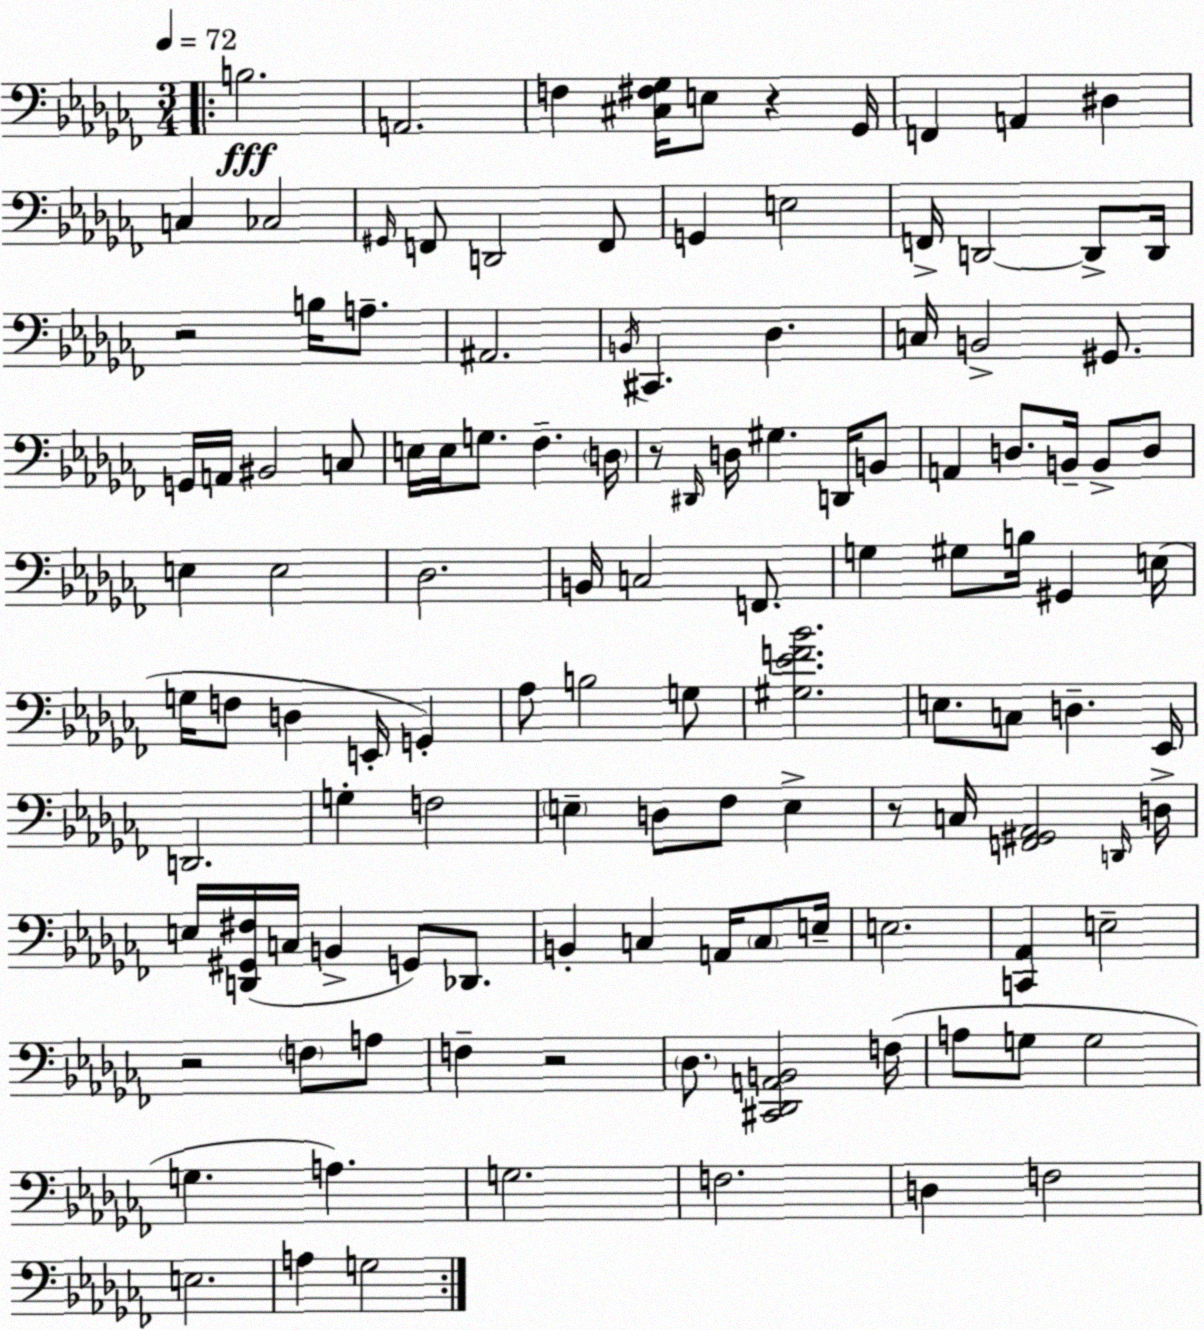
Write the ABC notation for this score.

X:1
T:
M:3/4
L:1/8
Q:1/4=72
K:Abm clef=bass
|: !fff!=B,6 | =A,,6 | =F,2 [^C,^F,G,]/2 =E, z2 G,,/2 | =F,,2 =A,,2 ^D,2 |
=C,2 _C,4 | {^G,,/2} =F,, =D,,4 =F,, | =G,,2 =E,4 | !accent!=F,,/2 =D,,4- !accent!=D,, =D,,/2 |
z4 =B,/2 !tenuto!=A,3/2 | ^A,,6 | {/=B,,/2} ^C,,3 D,3 | =C,/2 !accent!=B,,4 ^G,,3/2 |
=G,,/2 =A,,/2 ^B,,4 =C, | =E,/2 =E,/2 =G,3/2 !tenuto!F,3 =D,/2 | z {^D,,/2} =D,/2 ^G,3 =D,,/2 =B,, | =A,,2 =D,3/2 !tenuto!=B,,/2 !accent!=B,, =D, |
=E,2 =E,4 | D,6 | =B,,/2 =C,4 =F,,3/2 | =G,2 ^G, =B,/2 ^G,,2 (=E,/2 |
=G,/2 =F, =D,2 .=E,,/2 .=G,,2) | A, =B,4 =G, | [^G,E=FB]6 | =E,3/2 =C, !tenuto!=D,3 _E,,/2 |
=D,,6 | .=G,2 =F,4 | !tenuto!=E,2 =D, F, !accent!=E,2 | z =C,/2 [=F,,^G,,A,,]4 {=D,,/2} !accent!=D,/2 |
=E,/2 ([=D,,^G,,^F,]/2 =C,/2 !accent!=B,,2 =G,,) _D,,3/2 | .=B,,2 =C,2 =A,,/2 =C, !tenuto!=E,/2 | =E,6 | [=C,,A,,]2 !tenuto!=E,4 |
z4 =F, =A, | !tenuto!=F,2 z4 | D,3/2 [^C,,D,,=A,,=B,,]4 (=F,/2 | =A, =G, =G,4 |
=G,3 =A,3) | =G,6 | =F,6 | =D,2 =F,4 |
=E,6 | =A,2 =G,4 :|